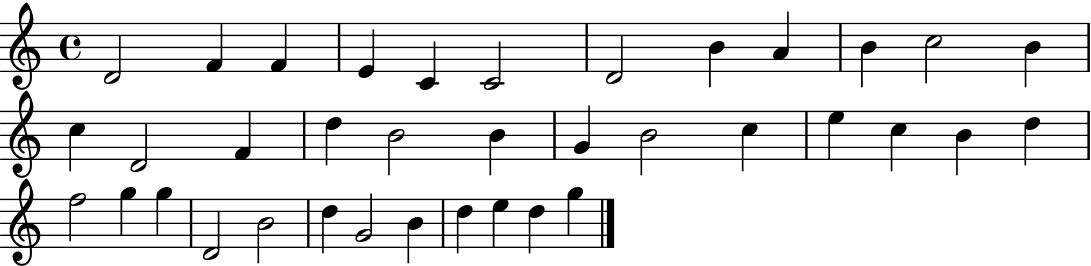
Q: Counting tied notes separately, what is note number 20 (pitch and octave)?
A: B4